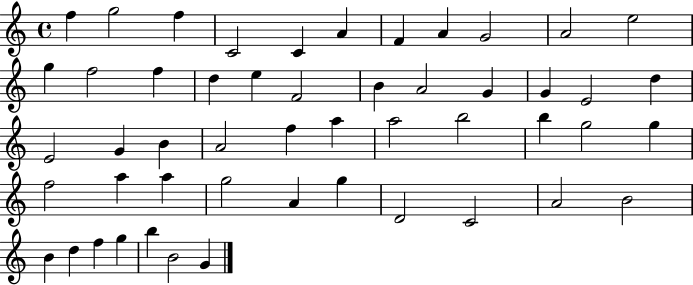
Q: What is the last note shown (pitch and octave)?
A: G4